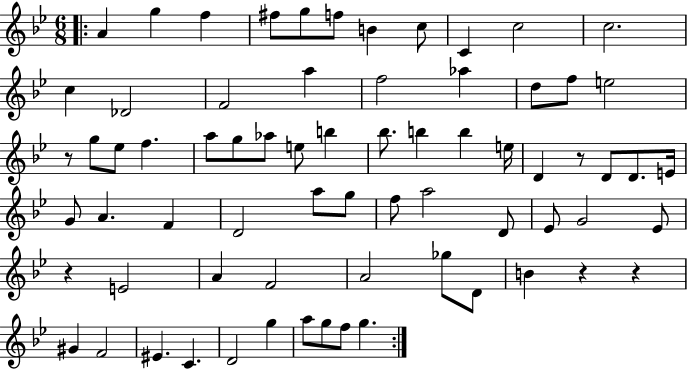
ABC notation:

X:1
T:
M:6/8
L:1/8
K:Bb
|: A2 g2 f2 | ^f g =f =B2 c | C2 c4 | c6 |
c2 _D4 | F4 a2 | f4 _a2 | d f =e4 |
z g e f3 | a g _a =e =b2 | b3/2 =b2 =b2 =e/2 | D2 z D D3/2 =E/2 |
G A3 F2 | D4 a g | f a4 D | E G4 E |
z2 =E4 | A2 F4 | A4 _g D | =B2 z2 z2 |
^G2 F4 | ^E3 C3 | D4 g2 | a g f g3 :|